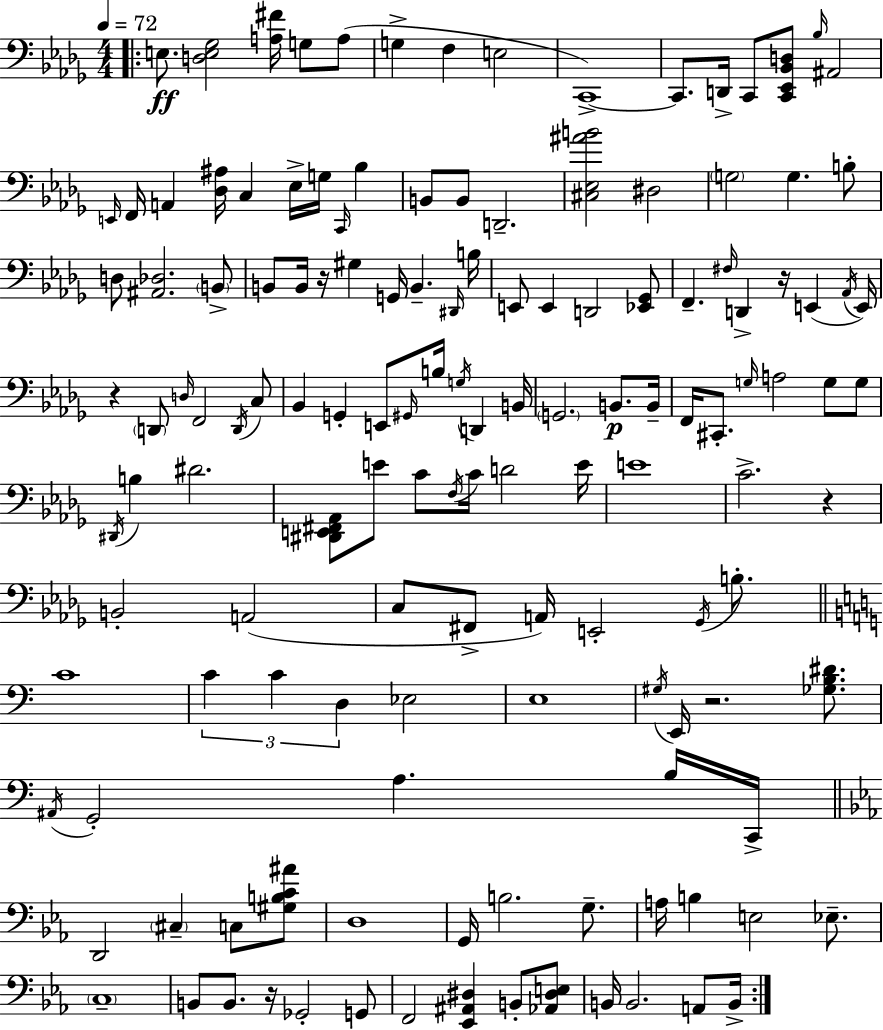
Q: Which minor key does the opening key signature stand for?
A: Bb minor